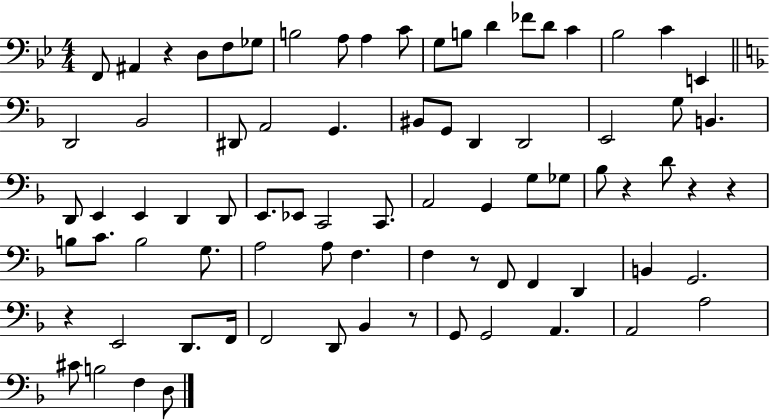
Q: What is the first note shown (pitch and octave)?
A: F2